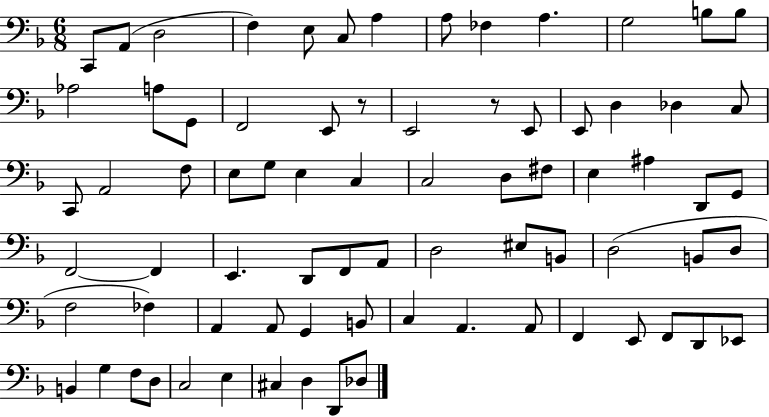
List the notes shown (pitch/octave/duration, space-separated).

C2/e A2/e D3/h F3/q E3/e C3/e A3/q A3/e Fb3/q A3/q. G3/h B3/e B3/e Ab3/h A3/e G2/e F2/h E2/e R/e E2/h R/e E2/e E2/e D3/q Db3/q C3/e C2/e A2/h F3/e E3/e G3/e E3/q C3/q C3/h D3/e F#3/e E3/q A#3/q D2/e G2/e F2/h F2/q E2/q. D2/e F2/e A2/e D3/h E#3/e B2/e D3/h B2/e D3/e F3/h Fb3/q A2/q A2/e G2/q B2/e C3/q A2/q. A2/e F2/q E2/e F2/e D2/e Eb2/e B2/q G3/q F3/e D3/e C3/h E3/q C#3/q D3/q D2/e Db3/e